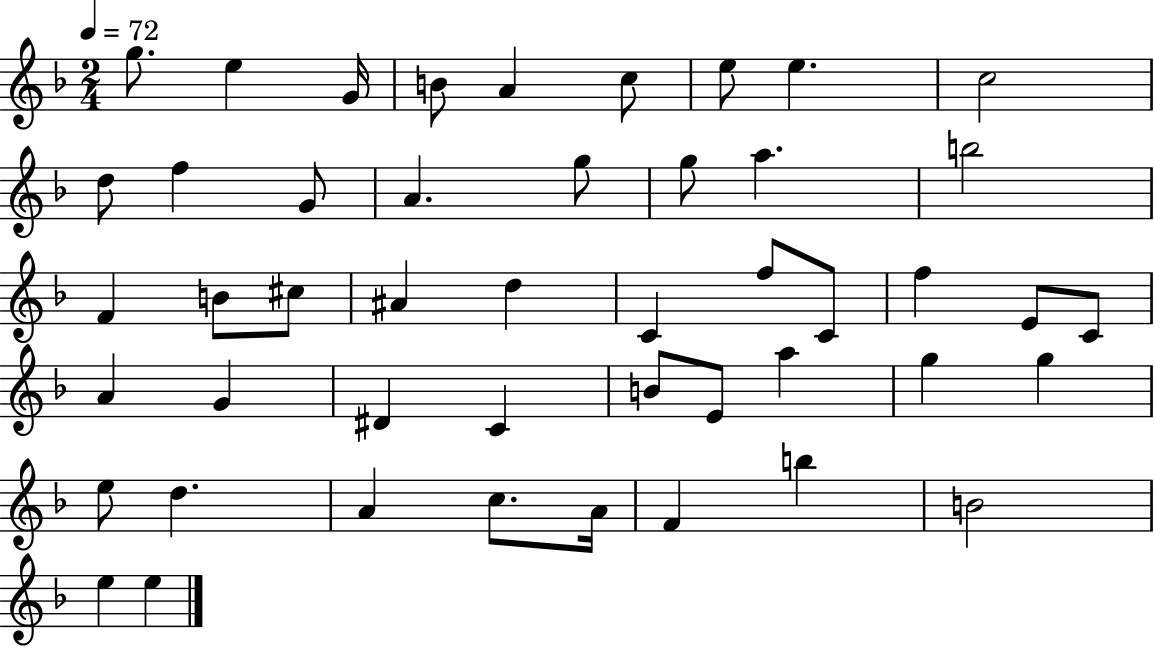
G5/e. E5/q G4/s B4/e A4/q C5/e E5/e E5/q. C5/h D5/e F5/q G4/e A4/q. G5/e G5/e A5/q. B5/h F4/q B4/e C#5/e A#4/q D5/q C4/q F5/e C4/e F5/q E4/e C4/e A4/q G4/q D#4/q C4/q B4/e E4/e A5/q G5/q G5/q E5/e D5/q. A4/q C5/e. A4/s F4/q B5/q B4/h E5/q E5/q